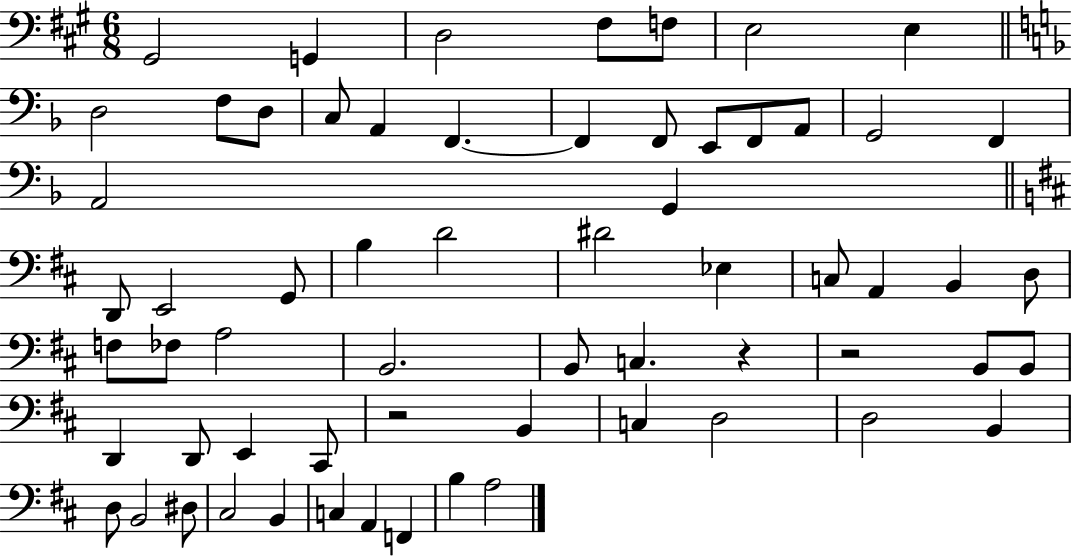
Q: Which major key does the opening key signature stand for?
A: A major